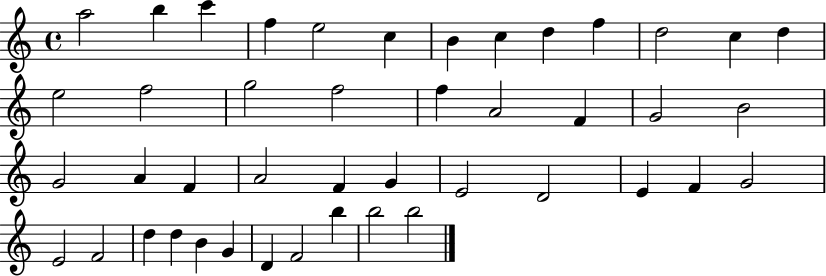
A5/h B5/q C6/q F5/q E5/h C5/q B4/q C5/q D5/q F5/q D5/h C5/q D5/q E5/h F5/h G5/h F5/h F5/q A4/h F4/q G4/h B4/h G4/h A4/q F4/q A4/h F4/q G4/q E4/h D4/h E4/q F4/q G4/h E4/h F4/h D5/q D5/q B4/q G4/q D4/q F4/h B5/q B5/h B5/h